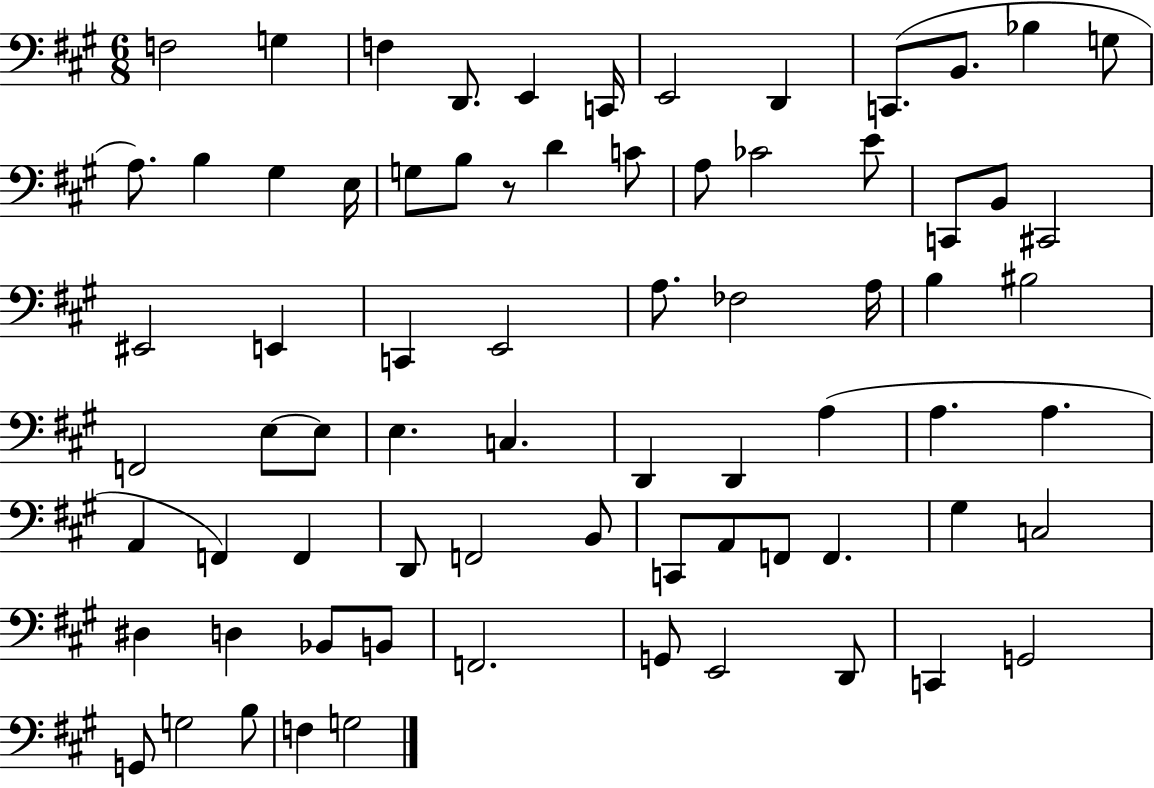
F3/h G3/q F3/q D2/e. E2/q C2/s E2/h D2/q C2/e. B2/e. Bb3/q G3/e A3/e. B3/q G#3/q E3/s G3/e B3/e R/e D4/q C4/e A3/e Cb4/h E4/e C2/e B2/e C#2/h E#2/h E2/q C2/q E2/h A3/e. Fb3/h A3/s B3/q B#3/h F2/h E3/e E3/e E3/q. C3/q. D2/q D2/q A3/q A3/q. A3/q. A2/q F2/q F2/q D2/e F2/h B2/e C2/e A2/e F2/e F2/q. G#3/q C3/h D#3/q D3/q Bb2/e B2/e F2/h. G2/e E2/h D2/e C2/q G2/h G2/e G3/h B3/e F3/q G3/h